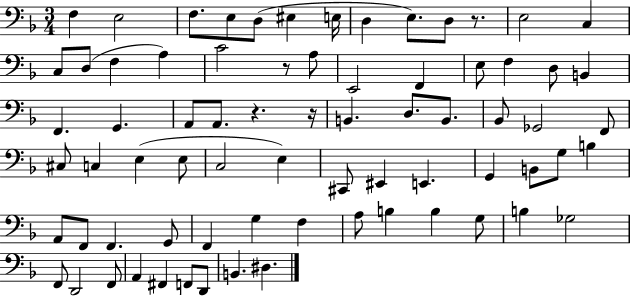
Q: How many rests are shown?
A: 4